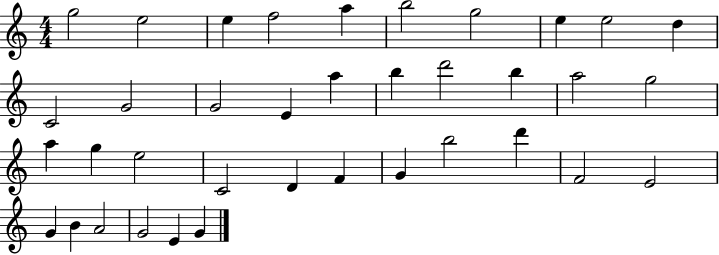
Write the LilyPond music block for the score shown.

{
  \clef treble
  \numericTimeSignature
  \time 4/4
  \key c \major
  g''2 e''2 | e''4 f''2 a''4 | b''2 g''2 | e''4 e''2 d''4 | \break c'2 g'2 | g'2 e'4 a''4 | b''4 d'''2 b''4 | a''2 g''2 | \break a''4 g''4 e''2 | c'2 d'4 f'4 | g'4 b''2 d'''4 | f'2 e'2 | \break g'4 b'4 a'2 | g'2 e'4 g'4 | \bar "|."
}